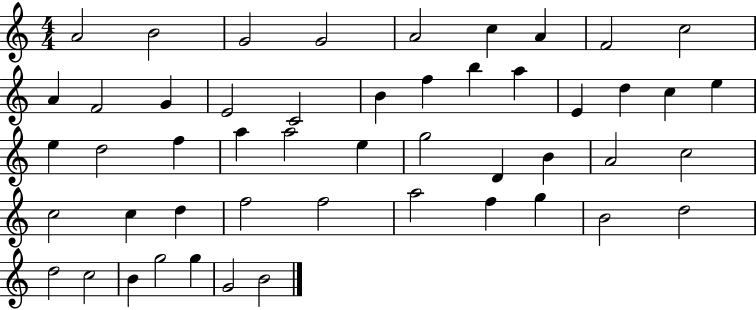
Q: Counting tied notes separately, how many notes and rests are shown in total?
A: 50